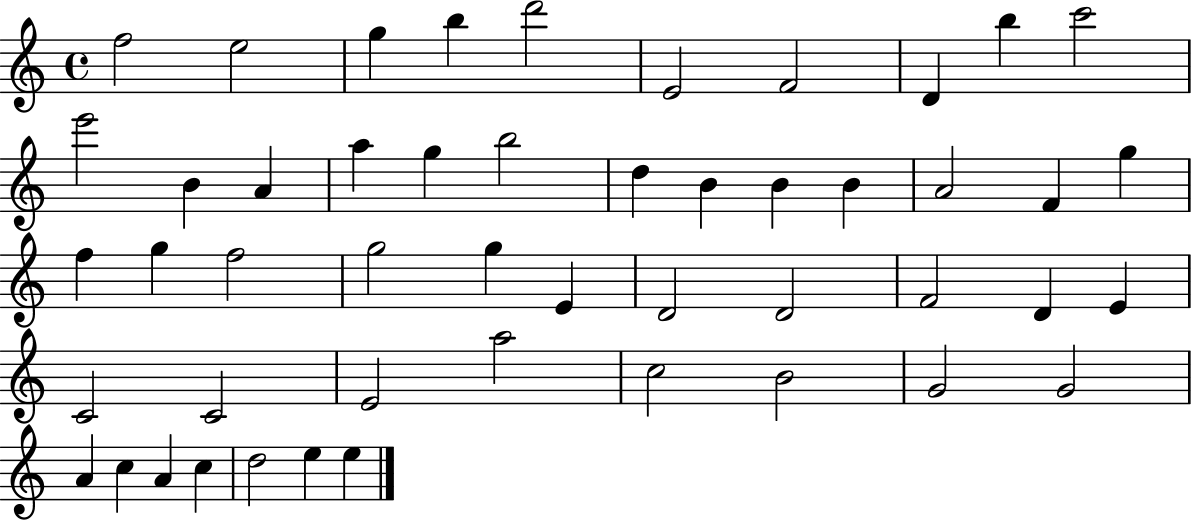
{
  \clef treble
  \time 4/4
  \defaultTimeSignature
  \key c \major
  f''2 e''2 | g''4 b''4 d'''2 | e'2 f'2 | d'4 b''4 c'''2 | \break e'''2 b'4 a'4 | a''4 g''4 b''2 | d''4 b'4 b'4 b'4 | a'2 f'4 g''4 | \break f''4 g''4 f''2 | g''2 g''4 e'4 | d'2 d'2 | f'2 d'4 e'4 | \break c'2 c'2 | e'2 a''2 | c''2 b'2 | g'2 g'2 | \break a'4 c''4 a'4 c''4 | d''2 e''4 e''4 | \bar "|."
}